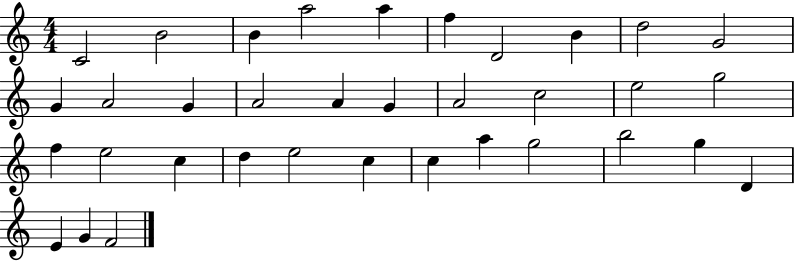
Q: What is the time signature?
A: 4/4